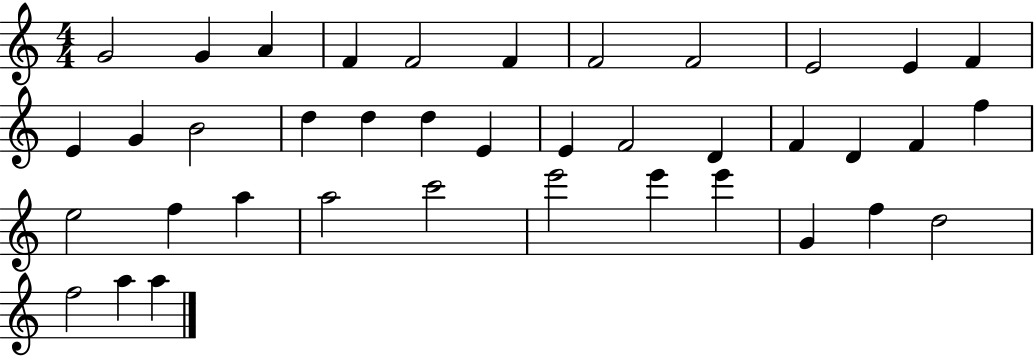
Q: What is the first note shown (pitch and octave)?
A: G4